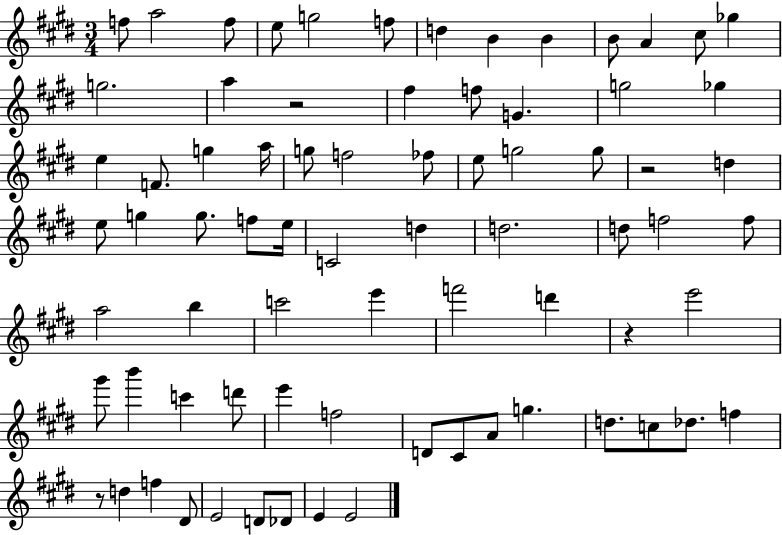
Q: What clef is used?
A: treble